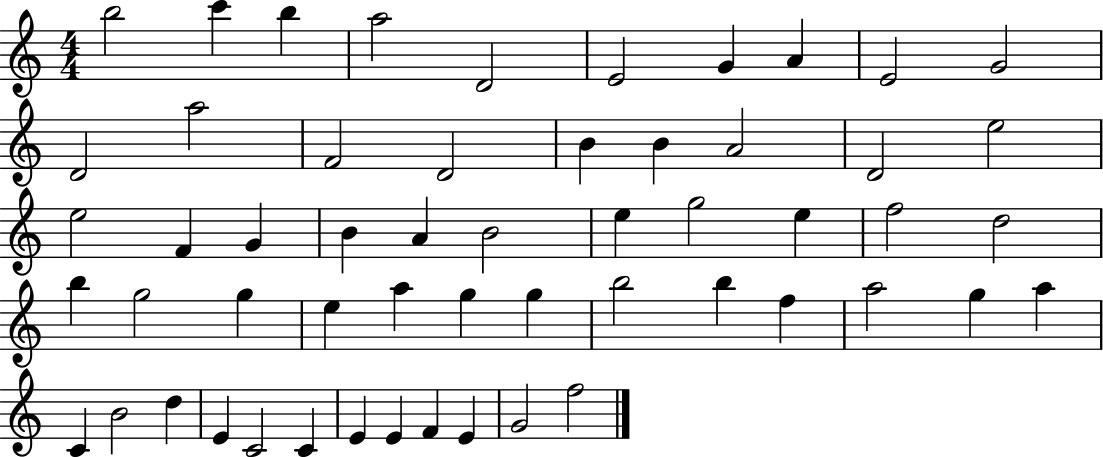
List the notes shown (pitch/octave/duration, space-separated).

B5/h C6/q B5/q A5/h D4/h E4/h G4/q A4/q E4/h G4/h D4/h A5/h F4/h D4/h B4/q B4/q A4/h D4/h E5/h E5/h F4/q G4/q B4/q A4/q B4/h E5/q G5/h E5/q F5/h D5/h B5/q G5/h G5/q E5/q A5/q G5/q G5/q B5/h B5/q F5/q A5/h G5/q A5/q C4/q B4/h D5/q E4/q C4/h C4/q E4/q E4/q F4/q E4/q G4/h F5/h